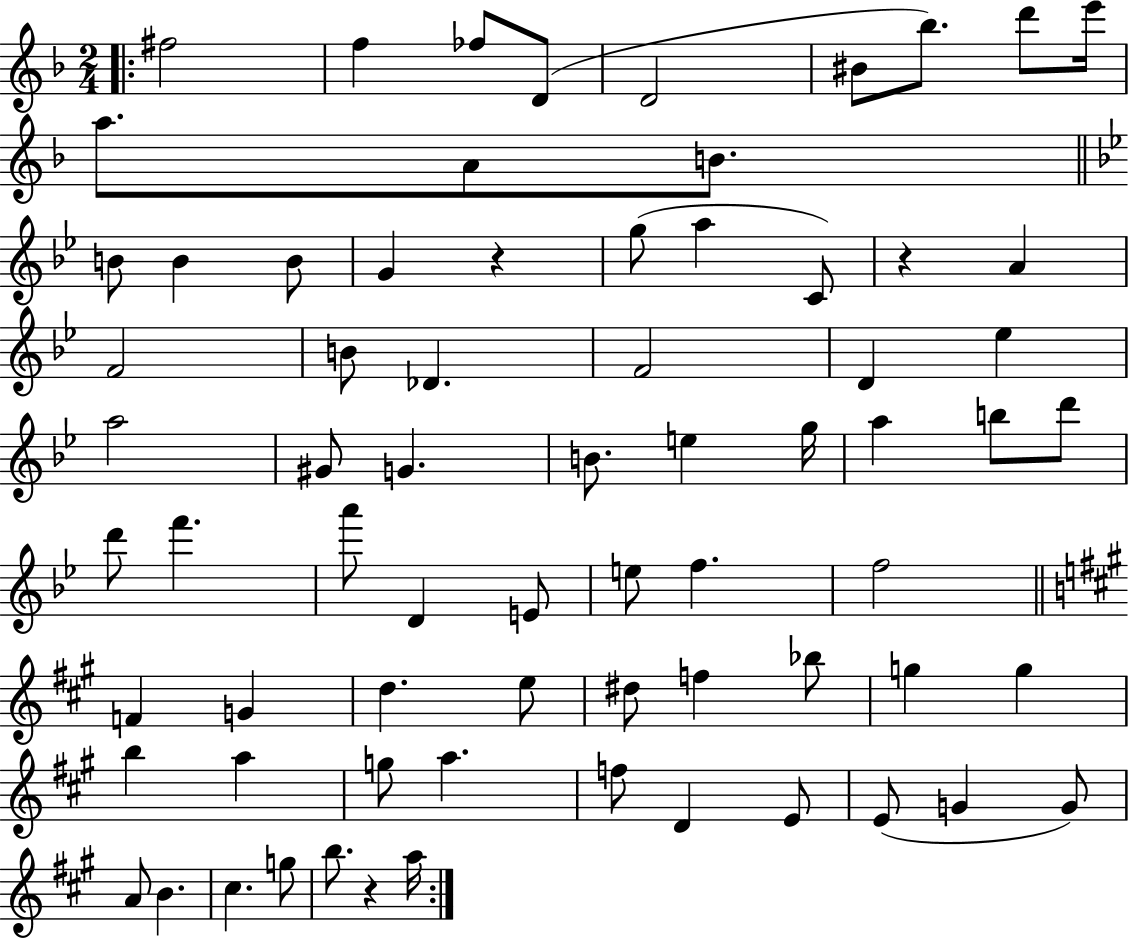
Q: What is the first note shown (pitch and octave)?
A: F#5